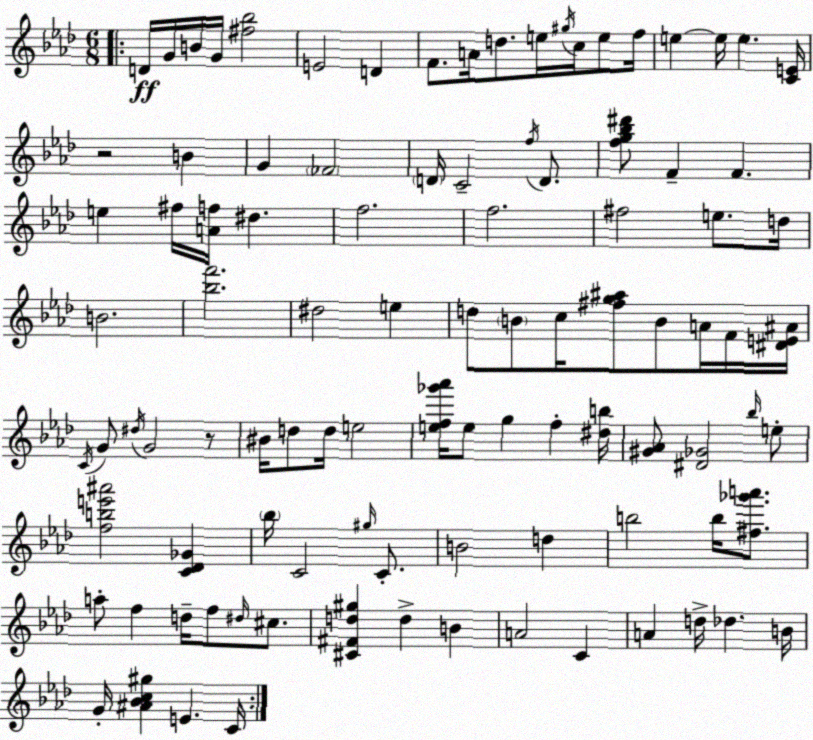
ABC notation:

X:1
T:
M:6/8
L:1/8
K:Ab
|: !ff!=D/2 G/2 =B/2 G/2 [^f_b]4 | =E4 =D2 | F3/2 =A/2 =d3/2 =e/2 {/^g/2} c/2 =e f/2 | =e2- =e/2 =e3 [C=E]/2 |
z4 =B2 | G2 _F4 | =D/2 !tenuto!C4 {/f/2} =D3/2 | [fgb^d'] !tenuto!F2 F3 |
=e2 ^f/2 [=A=f]/2 ^d3 | f6 | f6 | ^f4 =e3/2 =d/2 |
=B6 | [bf']6 | ^d4 =e2 | =d =B c/2 [^fg^a] =B =A/2 =F/2 [^D=E^A]/2 |
{/C/2} G {/^d/2} G4 z | ^B/2 =d =d/2 =e4 | [=ef_g'a']/2 =e =g2 .f2 [^d=b]/2 | [^GA] [^D_G]4 {b/2} .=e |
[f=b=e'^a']4 [CD_G]2 | b/2 C4 {^g/2} .C3/2 | =B4 =d2 | =b4 =b/2 [^f_g'=a']3/2 |
.=a f2 !tenuto!=d/2 f {^d/2} ^c3/2 | [^C^F=d^g]2 !accent!=d2 =B2 | =A4 C2 | =A2 !accent!=d/2 _d3 =B/2 |
.G/2 [^ABc^g]2 =E3 C/2 :|